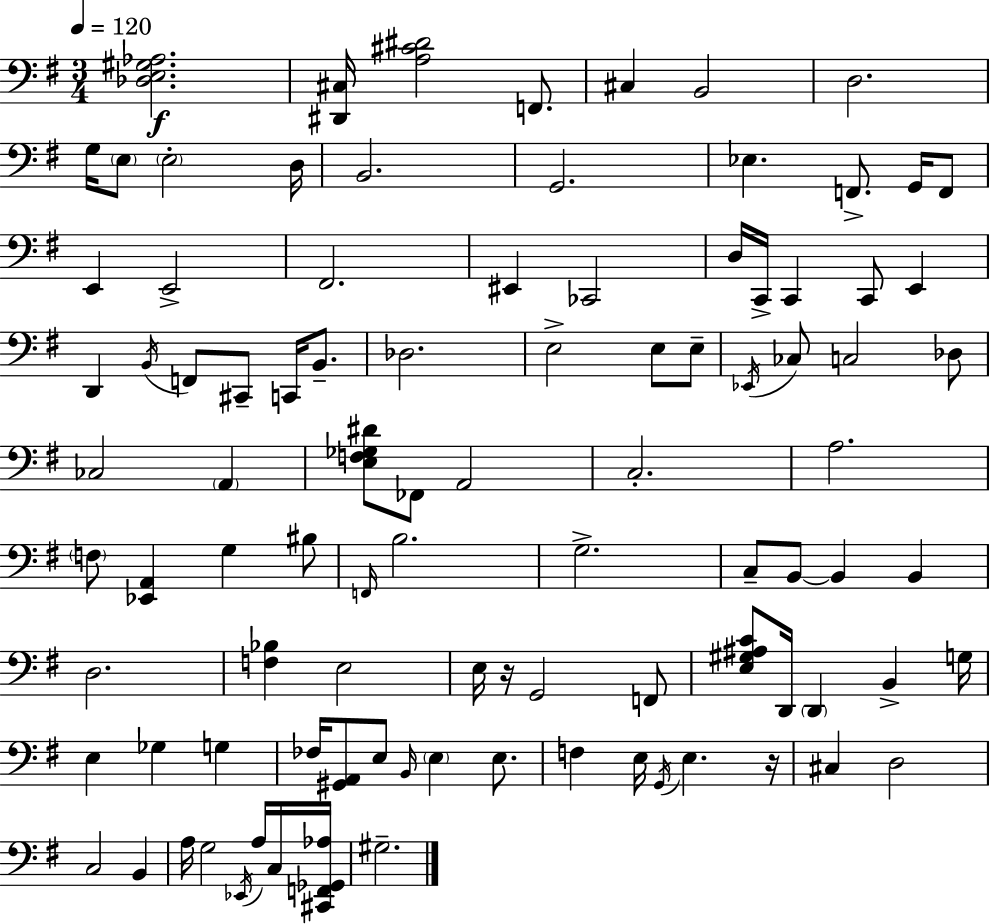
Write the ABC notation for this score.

X:1
T:
M:3/4
L:1/8
Q:1/4=120
K:G clef=bass
!f![_D,E,^G,_A,]6 | [^D,,^C,]/2 [A,^C^D]4 =F,,3/2 | ^C,2 B,,4 | D,6 |
G,/2 E, .E,4 D,/2 | B,,6 | G,,6 | _E,3 !accent!=F,,3/2 G,,/2 =F,, |
E,,2 !accent!E,,4 | F,,6 | ^E,,2 _C,,4 | D,/2 !accent!C,,/2 C,,2 C,, E,,2 |
D,,2 {/B,,/2} =F,, !tenuto!^C,, =C,,/2 !tenuto!B,,3/2 | _D,6 | !accent!E,4 E, !tenuto!E, | {/_E,,/2} _C, =C,4 _D, |
_C,4 A,,2 | [E,=F,_G,^D] _F,, A,,4 | .C,6 | A,6 |
=F, [_E,,A,,]2 G,2 ^B, | {=F,,/2} B,6 | !accent!G,6 | !tenuto!C, B,,- B,,2 B,,2 |
D,6 | [=F,_B,]2 E,4 | E,/2 z/2 G,,4 =F,, | [E,^G,^A,C] D,,/2 D,,2 !accent!B,,2 =G,/2 |
E,2 _G,2 =G,2 | _F,/2 [^G,,A,,] E, {B,,/2} E,2 E,3/2 | =F,2 E,/2 {/G,,/2} E,3 z/2 | ^C,2 D,4 |
C,4 B,,2 | A,/2 G,4 {/_E,,/2} A,/2 C,/2 [^C,,=F,,_G,,_A,]/2 | !tenuto!^G,6 |]